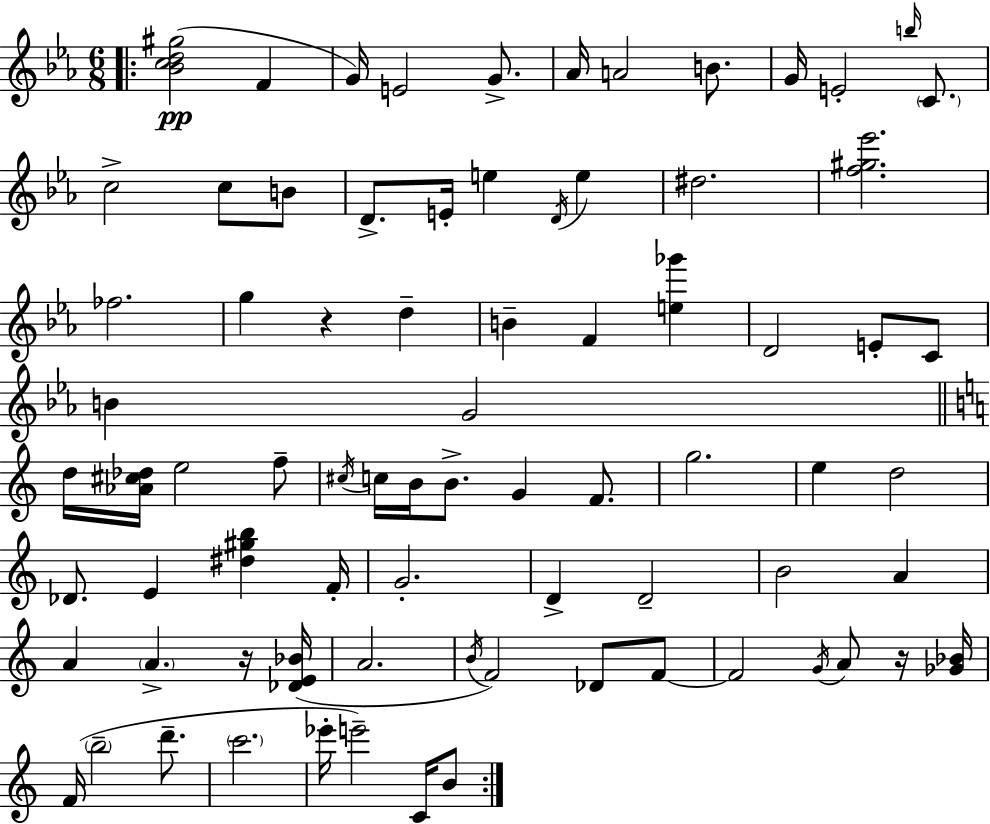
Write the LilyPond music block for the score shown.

{
  \clef treble
  \numericTimeSignature
  \time 6/8
  \key ees \major
  \repeat volta 2 { \bar ".|:" <bes' c'' d'' gis''>2(\pp f'4 | g'16) e'2 g'8.-> | aes'16 a'2 b'8. | g'16 e'2-. \grace { b''16 } \parenthesize c'8. | \break c''2-> c''8 b'8 | d'8.-> e'16-. e''4 \acciaccatura { d'16 } e''4 | dis''2. | <f'' gis'' ees'''>2. | \break fes''2. | g''4 r4 d''4-- | b'4-- f'4 <e'' ges'''>4 | d'2 e'8-. c'8 | \break b'4 g'2 | \bar "||" \break \key a \minor d''16 <aes' cis'' des''>16 e''2 f''8-- | \acciaccatura { cis''16 } c''16 b'16 b'8.-> g'4 f'8. | g''2. | e''4 d''2 | \break des'8. e'4 <dis'' gis'' b''>4 f'16-. | g'2.-. | d'4-> d'2-- | b'2 a'4 | \break a'4 \parenthesize a'4.-> r16 <des' e' bes'>16( | a'2. | \acciaccatura { b'16 }) f'2 des'8 f'8~ | f'2 \acciaccatura { g'16 } a'8 r16 <ges' bes'>16 | \break f'16( \parenthesize b''2-- d'''8.-- | \parenthesize c'''2. | ees'''16-. e'''2--) c'16 b'8 | }
}